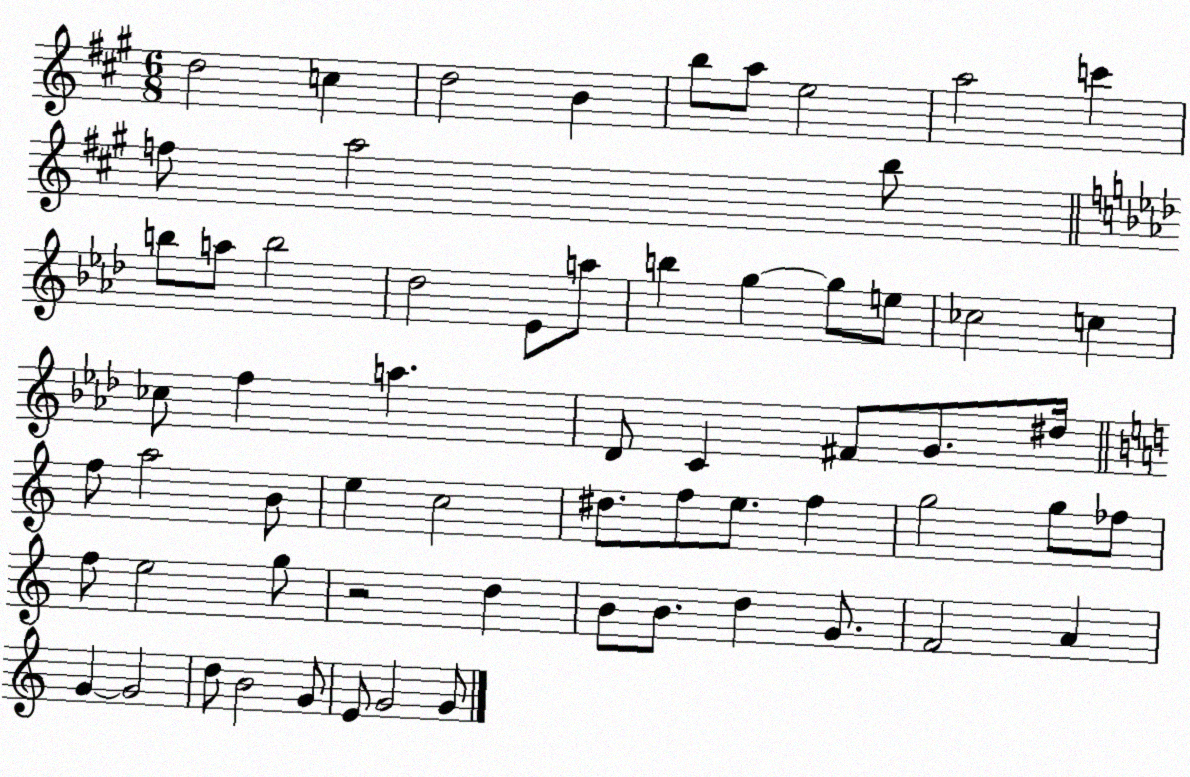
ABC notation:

X:1
T:
M:6/8
L:1/8
K:A
d4 =c2 | d4 B2 | b a e4 | a4 =c'2 |
=f a4 b ||
K:Ab
=b =a =b4 | d4 E =a | =b2 g2- g =e | _c4 =c2 |
_c f2 =a3 | D C2 ^F G3/2 ^d/2 ||
K:Am
f a4 B | e2 c4 | ^d3/2 f e3/2 f2 | g4 g _f |
f e4 g | z4 d2 | B B3/2 d2 G3/2 | F4 A2 |
G2- G4 | d B4 G | E G4 G |]